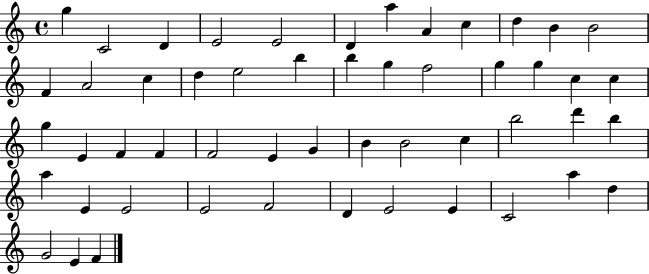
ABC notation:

X:1
T:
M:C
L:1/8
K:C
g2 C4 D2 | E4 E4 | D2 a2 A2 c2 | d2 B2 B4 |
F2 A4 c2 | d2 e4 b2 | b2 g2 f4 | g2 g2 c2 c2 |
g2 E2 F2 F2 | F4 E2 G2 | B2 B4 c2 | b4 d'2 b2 |
a2 E2 E4 | E4 F4 | D2 E4 E2 | C4 a2 d2 |
G4 E2 F2 |]